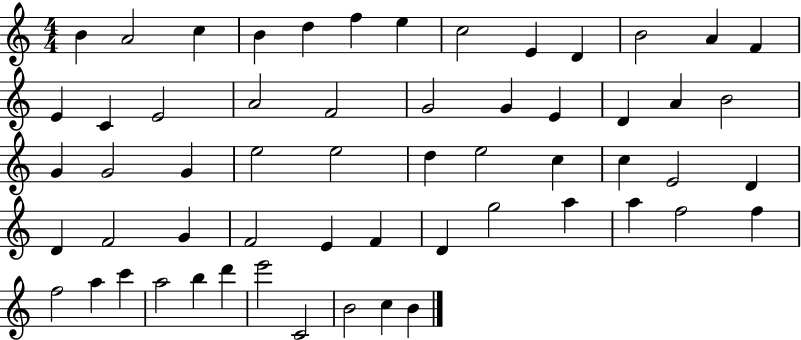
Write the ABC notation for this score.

X:1
T:
M:4/4
L:1/8
K:C
B2 A4 c2 | B2 d2 f2 e2 | c4 E2 D2 | B4 A2 F2 |
E2 C2 E4 | A4 F4 | G4 G2 E2 | D2 A2 B4 |
G2 G4 G2 | e4 e4 | d2 e4 c2 | c2 E4 D2 |
D2 F4 G2 | F4 E2 F2 | D2 g4 a2 | a2 f4 f2 |
f4 a2 c'2 | a4 b2 d'2 | e'4 C4 | B4 c2 B2 |]